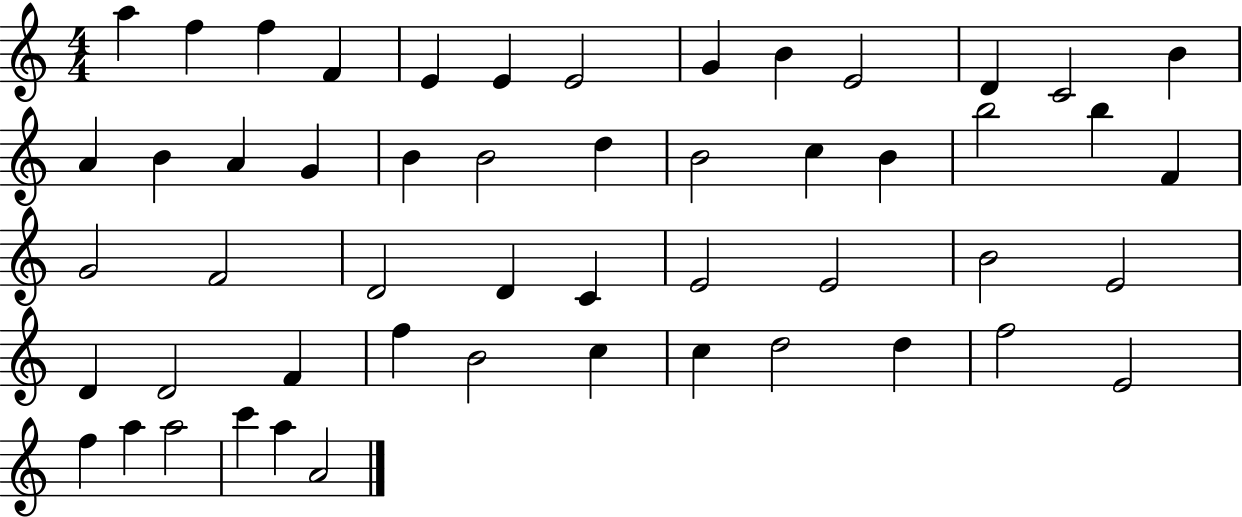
A5/q F5/q F5/q F4/q E4/q E4/q E4/h G4/q B4/q E4/h D4/q C4/h B4/q A4/q B4/q A4/q G4/q B4/q B4/h D5/q B4/h C5/q B4/q B5/h B5/q F4/q G4/h F4/h D4/h D4/q C4/q E4/h E4/h B4/h E4/h D4/q D4/h F4/q F5/q B4/h C5/q C5/q D5/h D5/q F5/h E4/h F5/q A5/q A5/h C6/q A5/q A4/h